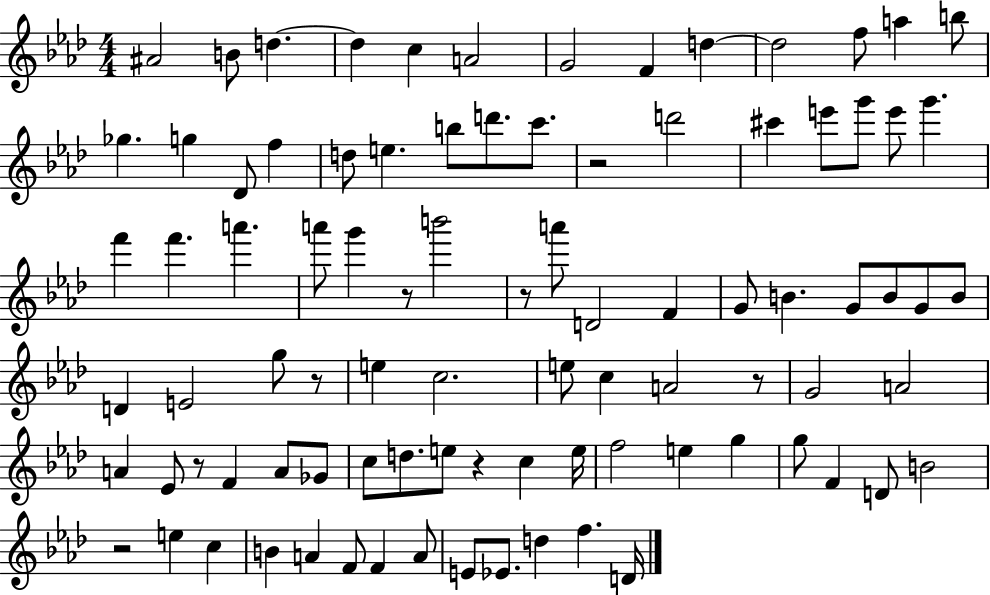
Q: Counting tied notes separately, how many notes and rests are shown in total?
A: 90